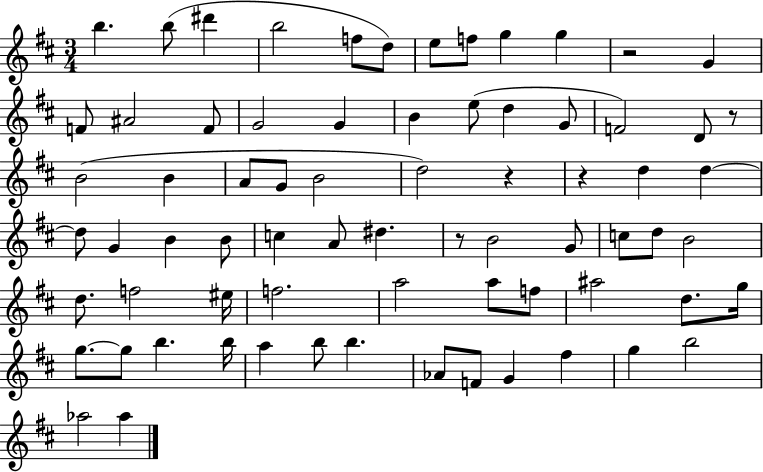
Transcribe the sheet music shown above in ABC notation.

X:1
T:
M:3/4
L:1/8
K:D
b3 (b ^d'2 | b4 =f d) | e =f g2 g2 | z4 G2 |
=F ^A4 =F | G4 G2 | B2 (e d2 G | =F4) D z |
(B4 B2 | A G B4 | d4) z2 | z2 d2 d2- |
d G2 B2 B | =c2 A ^d3 | z B4 G | =c d B4 |
d3/2 =f4 ^e/2 | =f6 | a4 a =f | ^a4 d3/2 g/2 |
g3/2- g b3 b/2 | a2 b b3 | _A =F G2 ^f2 | g2 b4 |
_a4 _a2 |]